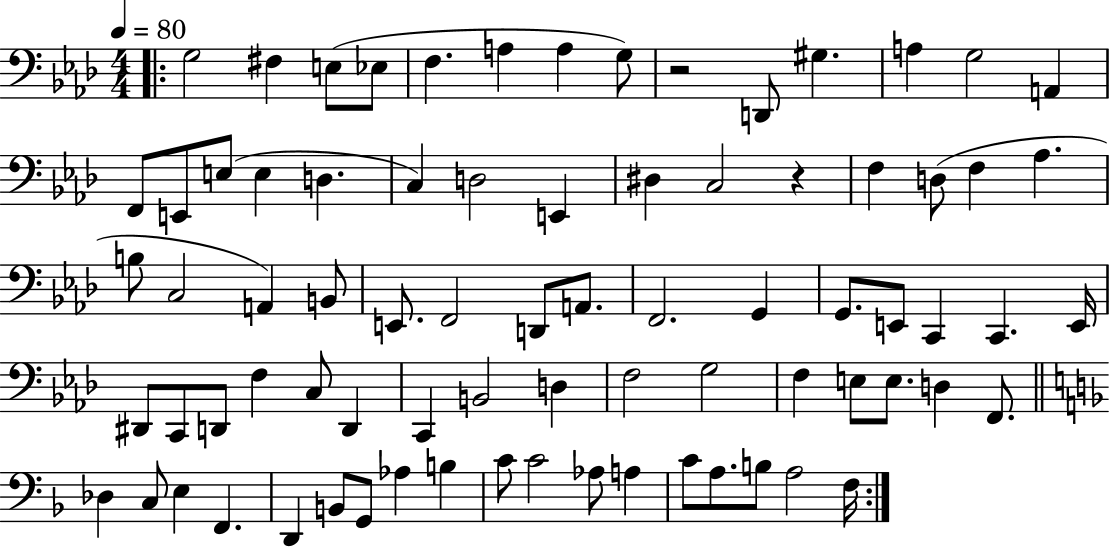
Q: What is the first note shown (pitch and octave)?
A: G3